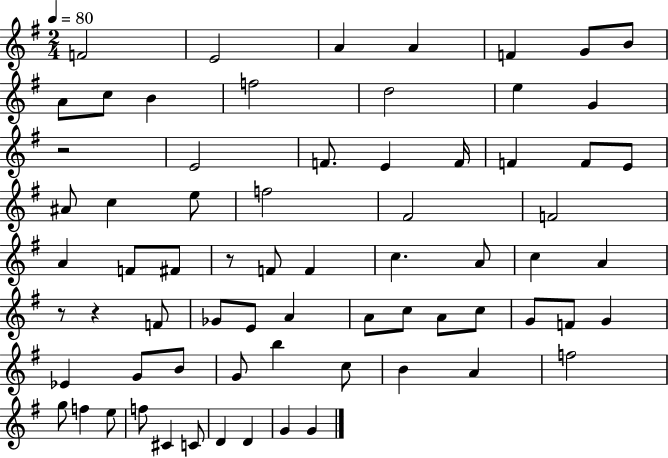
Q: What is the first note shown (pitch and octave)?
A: F4